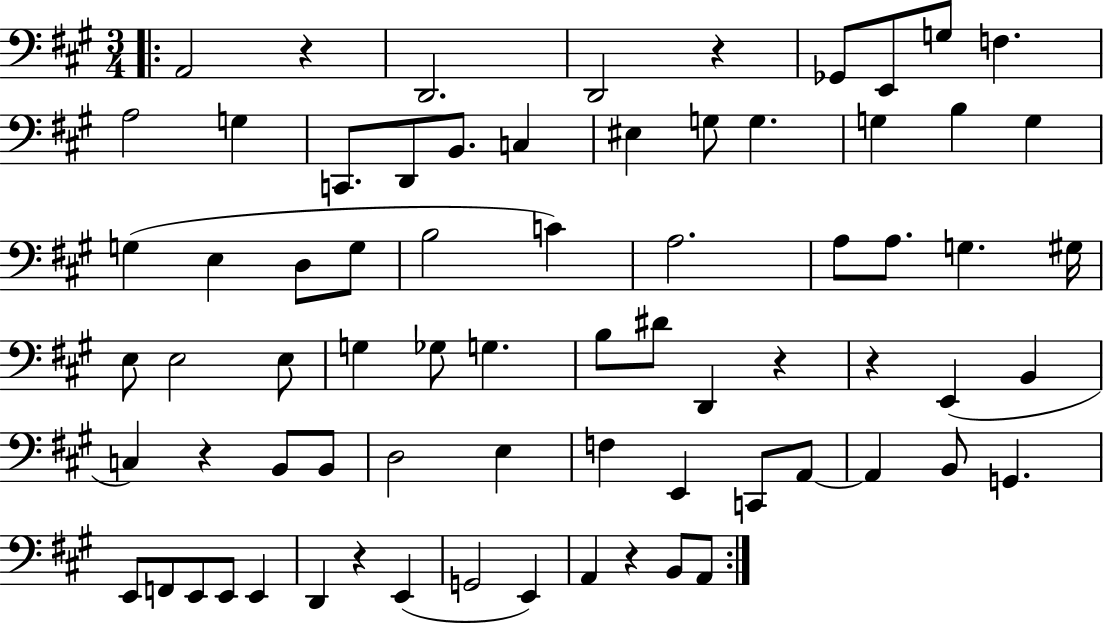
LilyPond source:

{
  \clef bass
  \numericTimeSignature
  \time 3/4
  \key a \major
  \repeat volta 2 { \bar ".|:" a,2 r4 | d,2. | d,2 r4 | ges,8 e,8 g8 f4. | \break a2 g4 | c,8. d,8 b,8. c4 | eis4 g8 g4. | g4 b4 g4 | \break g4( e4 d8 g8 | b2 c'4) | a2. | a8 a8. g4. gis16 | \break e8 e2 e8 | g4 ges8 g4. | b8 dis'8 d,4 r4 | r4 e,4( b,4 | \break c4) r4 b,8 b,8 | d2 e4 | f4 e,4 c,8 a,8~ | a,4 b,8 g,4. | \break e,8 f,8 e,8 e,8 e,4 | d,4 r4 e,4( | g,2 e,4) | a,4 r4 b,8 a,8 | \break }
}